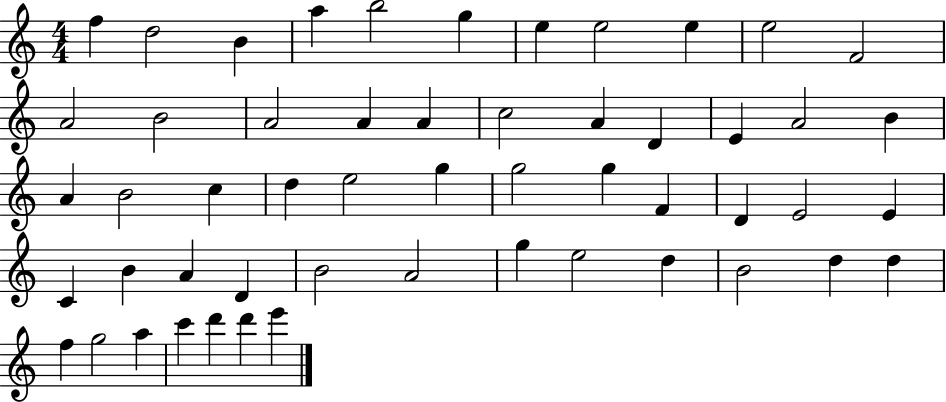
X:1
T:
M:4/4
L:1/8
K:C
f2 d4 B2 | a2 b4 g2 | e2 e4 e2 | e4 F4 |
A4 B4 | A4 A2 A2 | c4 A2 D2 | E2 A4 B2 |
A2 B4 c2 | d2 e4 g2 | g4 g2 F2 | D2 E4 E2 |
C2 B2 A2 D2 | B4 A4 | g2 e4 d2 | B4 d2 d2 |
f2 g4 a2 | c'2 d'2 d'2 e'2 |]